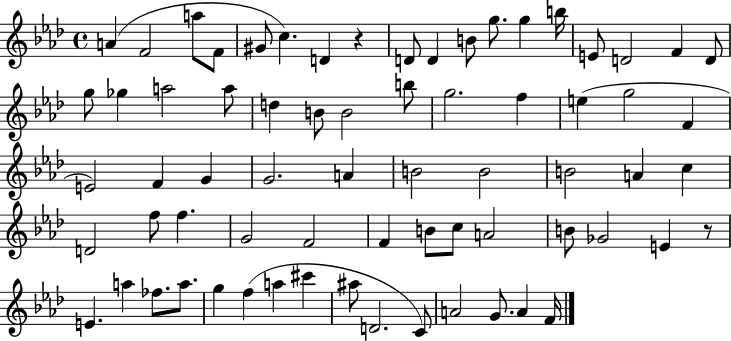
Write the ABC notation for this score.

X:1
T:
M:C
L:1/8
K:Ab
(=A2 F4 =a F | ^G c3) =D2 z2 | =D =D2 =B g3/2 g2 =b/2 | =E =D4 F2 =D |
g _g2 =a4 =a | =d2 =B =B4 =b | g6 f2 | (=e2 g4 F2 |
=E4) F2 G2 | G6 =A2 | =B4 =B4 | =B4 =A2 c2 |
=D4 f f3 | G4 F4 | F2 =B c =A4 | =B _G4 =E2 z |
=E3 =a2 _f3/2 =a3/2 | g2 (f2 =a2 ^c'2 | ^a =D6 C) | =A4 G3/2 =A2 F/2 |]